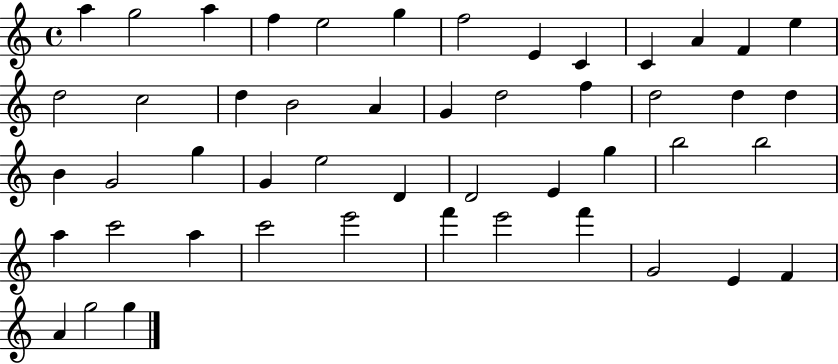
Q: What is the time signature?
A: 4/4